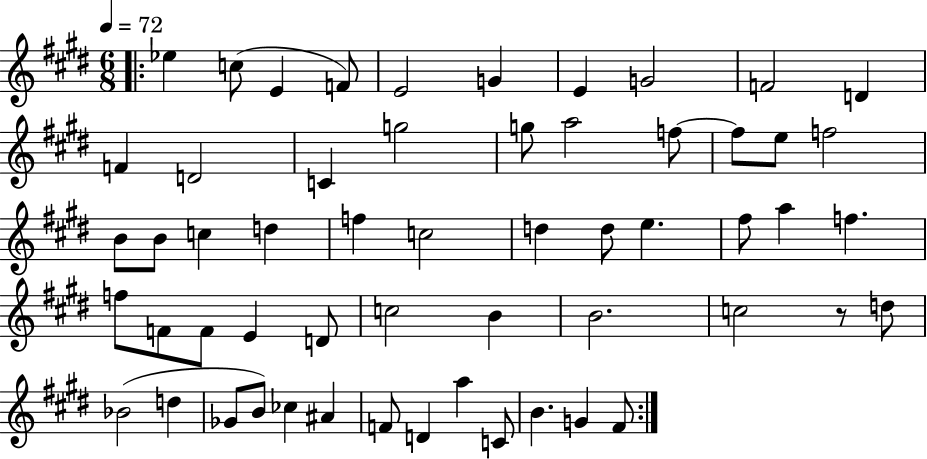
Eb5/q C5/e E4/q F4/e E4/h G4/q E4/q G4/h F4/h D4/q F4/q D4/h C4/q G5/h G5/e A5/h F5/e F5/e E5/e F5/h B4/e B4/e C5/q D5/q F5/q C5/h D5/q D5/e E5/q. F#5/e A5/q F5/q. F5/e F4/e F4/e E4/q D4/e C5/h B4/q B4/h. C5/h R/e D5/e Bb4/h D5/q Gb4/e B4/e Cb5/q A#4/q F4/e D4/q A5/q C4/e B4/q. G4/q F#4/e